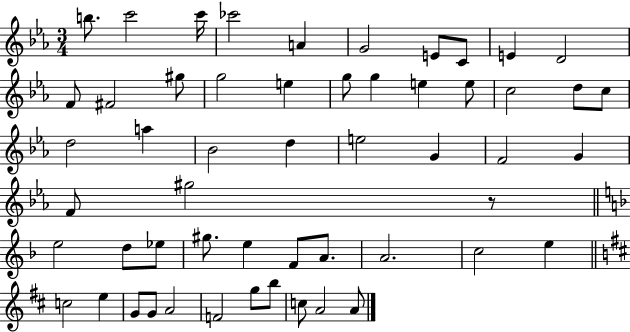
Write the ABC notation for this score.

X:1
T:
M:3/4
L:1/8
K:Eb
=b3/2 c'4 c'/2 | _c'4 =A2 | G4 =E C | =E2 D4 |
F ^F4 ^g | g4 =e2 | g g2 =e2 =e | c4 d c |
d4 =a2 | B4 d2 | =e4 G2 | F4 G2 |
F ^g4 z ||
K:F
e4 d _e | ^g3/2 e2 F A3/2 | A6 | c4 e2 ||
K:D
=c4 e2 | G G A4 | =F4 g b | =c A4 A |]